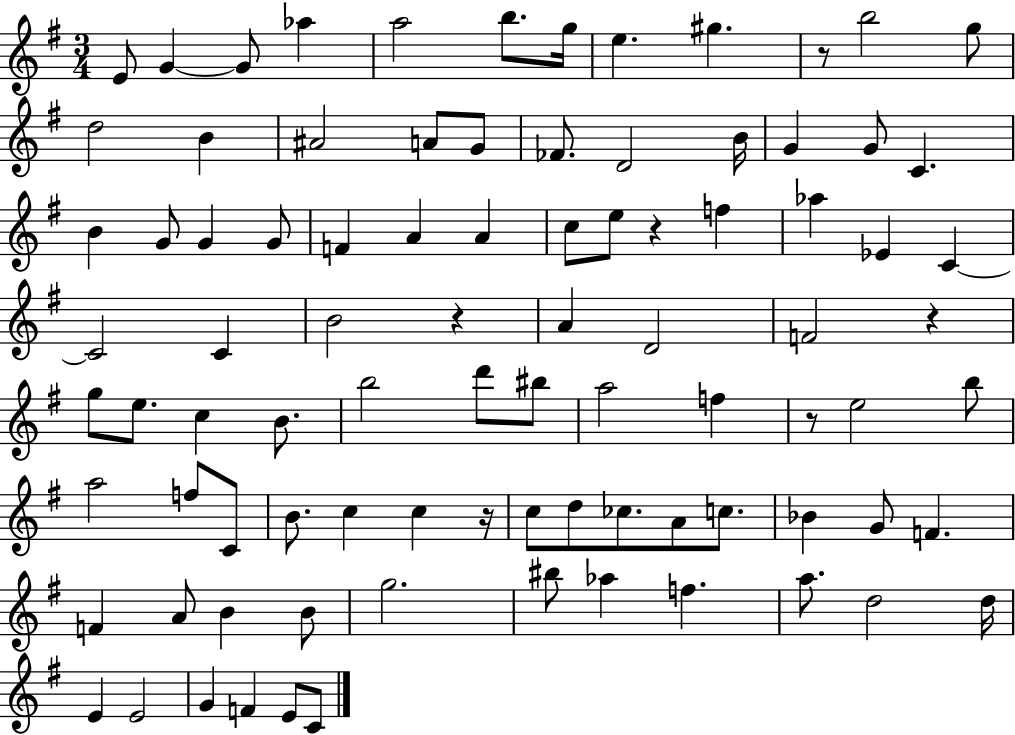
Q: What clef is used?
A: treble